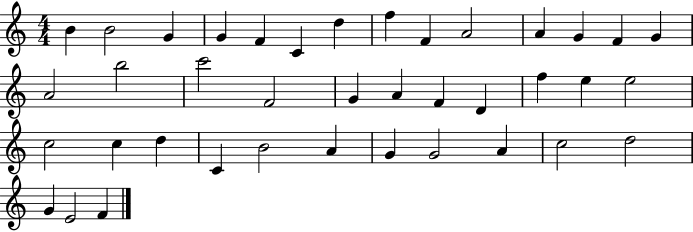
{
  \clef treble
  \numericTimeSignature
  \time 4/4
  \key c \major
  b'4 b'2 g'4 | g'4 f'4 c'4 d''4 | f''4 f'4 a'2 | a'4 g'4 f'4 g'4 | \break a'2 b''2 | c'''2 f'2 | g'4 a'4 f'4 d'4 | f''4 e''4 e''2 | \break c''2 c''4 d''4 | c'4 b'2 a'4 | g'4 g'2 a'4 | c''2 d''2 | \break g'4 e'2 f'4 | \bar "|."
}